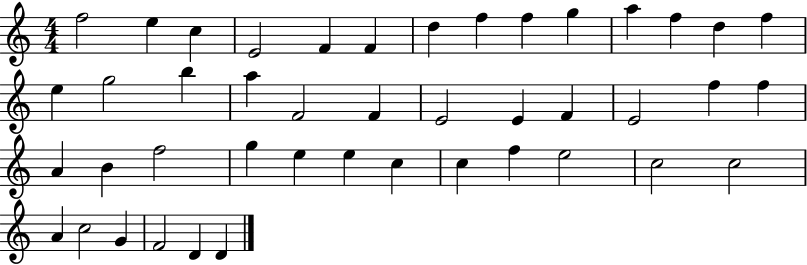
{
  \clef treble
  \numericTimeSignature
  \time 4/4
  \key c \major
  f''2 e''4 c''4 | e'2 f'4 f'4 | d''4 f''4 f''4 g''4 | a''4 f''4 d''4 f''4 | \break e''4 g''2 b''4 | a''4 f'2 f'4 | e'2 e'4 f'4 | e'2 f''4 f''4 | \break a'4 b'4 f''2 | g''4 e''4 e''4 c''4 | c''4 f''4 e''2 | c''2 c''2 | \break a'4 c''2 g'4 | f'2 d'4 d'4 | \bar "|."
}